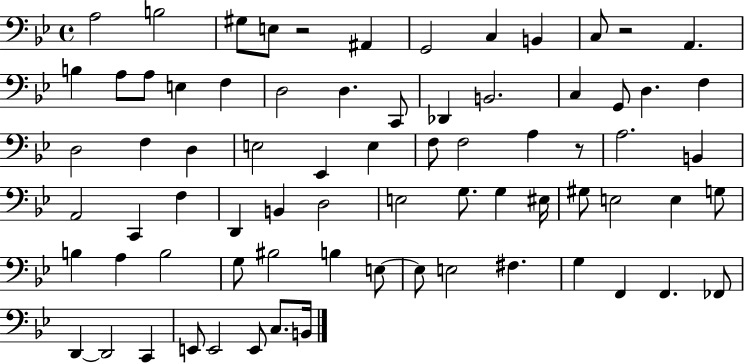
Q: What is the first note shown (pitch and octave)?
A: A3